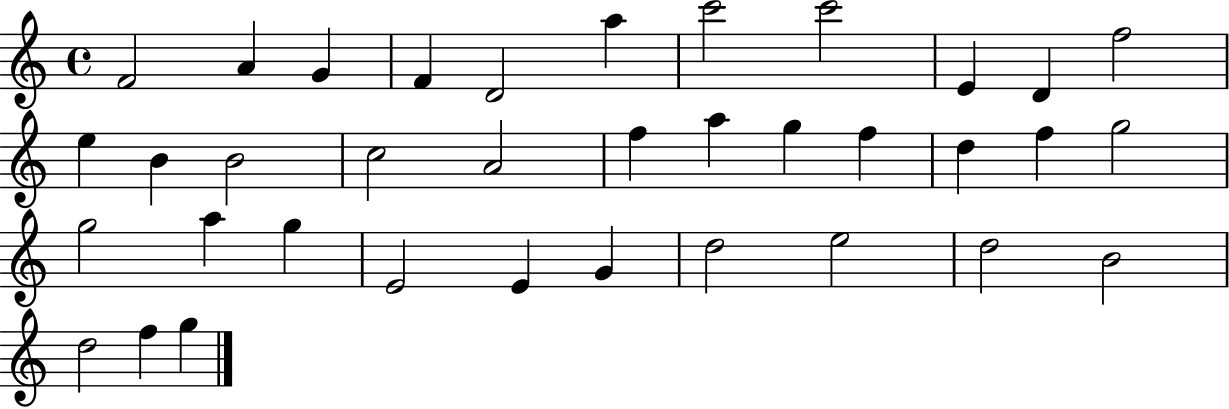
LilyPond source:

{
  \clef treble
  \time 4/4
  \defaultTimeSignature
  \key c \major
  f'2 a'4 g'4 | f'4 d'2 a''4 | c'''2 c'''2 | e'4 d'4 f''2 | \break e''4 b'4 b'2 | c''2 a'2 | f''4 a''4 g''4 f''4 | d''4 f''4 g''2 | \break g''2 a''4 g''4 | e'2 e'4 g'4 | d''2 e''2 | d''2 b'2 | \break d''2 f''4 g''4 | \bar "|."
}